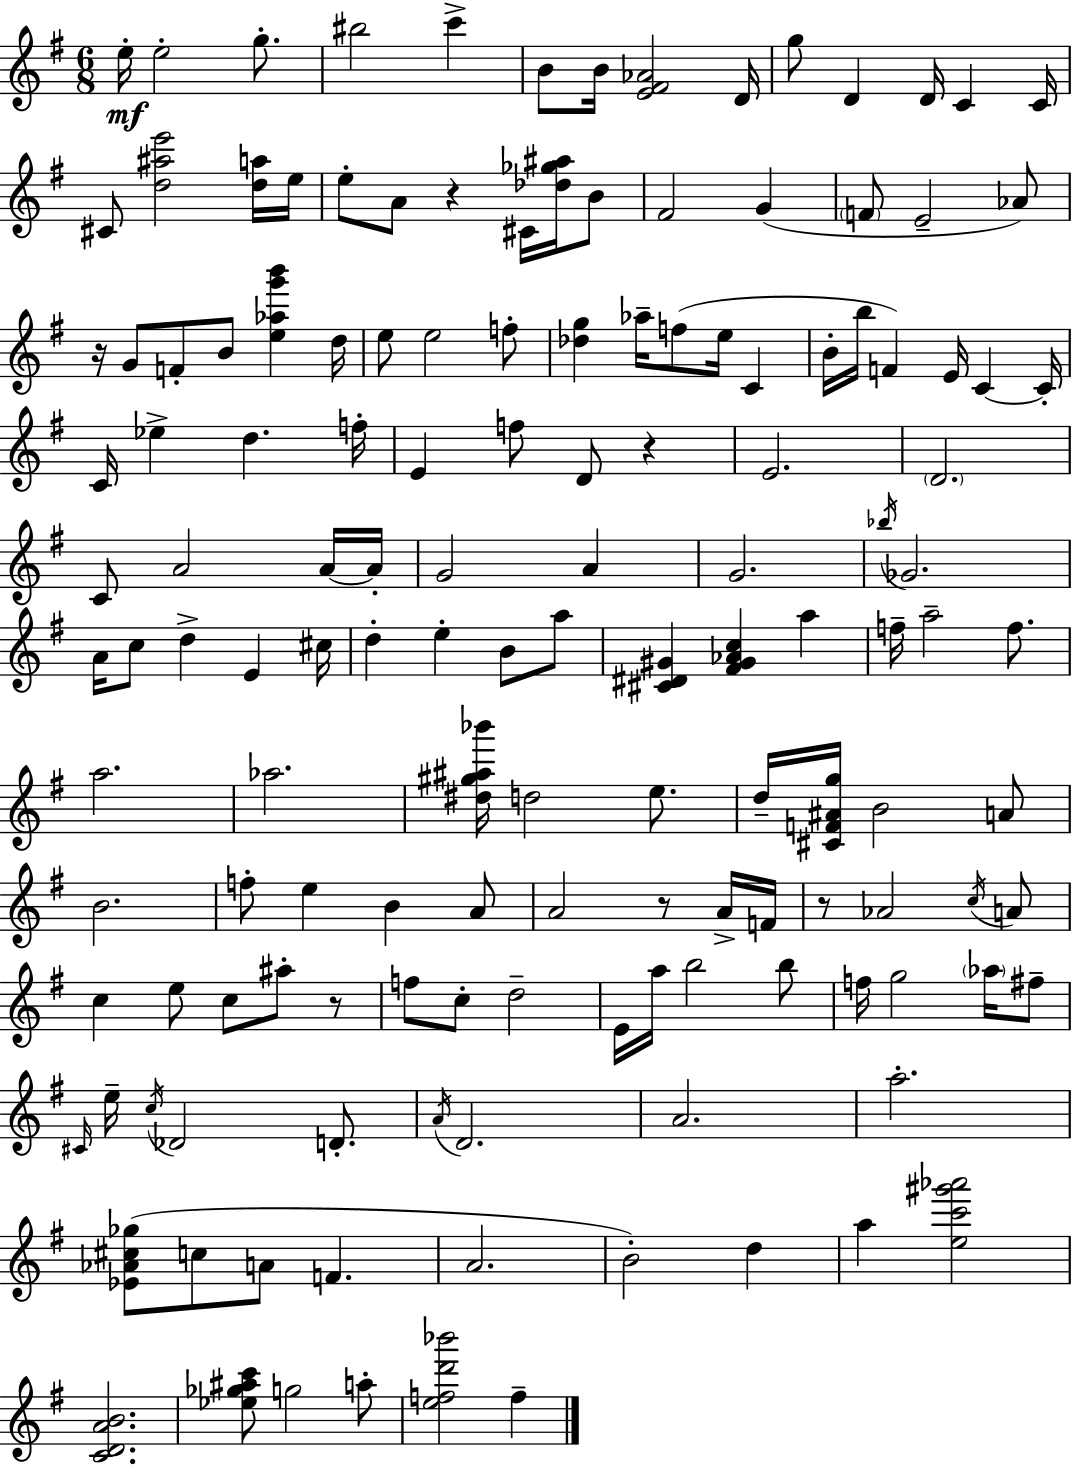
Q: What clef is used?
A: treble